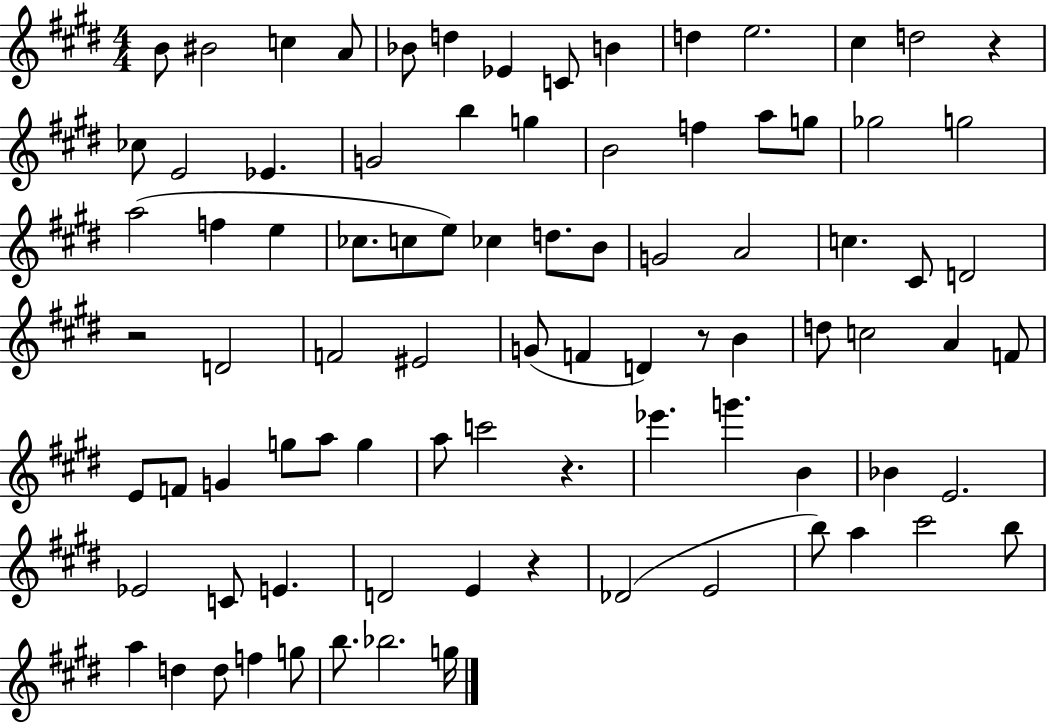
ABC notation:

X:1
T:
M:4/4
L:1/8
K:E
B ^B4 =c2 A | _B =d2 _E2 =C =B2 | =d2 e6 | c2 =d4 z2 |
_c E4 _E3 | =G4 b2 =g2 | B4 =f2 a =g | _g4 =g4 |
(a4 =f2 e2 | _c3/2 =c e) _c2 =d3/2 B | =G4 A4 | =c3 ^C =D4 |
z4 =D4 | =F4 ^E4 | (=G =F2 =D2) z B2 | =d =c4 A2 =F |
E =F =G2 =g a =g2 | a =c'4 z3 | _e'3 =g'3 B2 | _B2 E6 |
_E4 =C =E3 | =D4 E2 z2 | (_D4 E4 | b) a2 c'4 b |
a2 =d2 =d =f2 =g | b3/2 _b6 =g/2 |]